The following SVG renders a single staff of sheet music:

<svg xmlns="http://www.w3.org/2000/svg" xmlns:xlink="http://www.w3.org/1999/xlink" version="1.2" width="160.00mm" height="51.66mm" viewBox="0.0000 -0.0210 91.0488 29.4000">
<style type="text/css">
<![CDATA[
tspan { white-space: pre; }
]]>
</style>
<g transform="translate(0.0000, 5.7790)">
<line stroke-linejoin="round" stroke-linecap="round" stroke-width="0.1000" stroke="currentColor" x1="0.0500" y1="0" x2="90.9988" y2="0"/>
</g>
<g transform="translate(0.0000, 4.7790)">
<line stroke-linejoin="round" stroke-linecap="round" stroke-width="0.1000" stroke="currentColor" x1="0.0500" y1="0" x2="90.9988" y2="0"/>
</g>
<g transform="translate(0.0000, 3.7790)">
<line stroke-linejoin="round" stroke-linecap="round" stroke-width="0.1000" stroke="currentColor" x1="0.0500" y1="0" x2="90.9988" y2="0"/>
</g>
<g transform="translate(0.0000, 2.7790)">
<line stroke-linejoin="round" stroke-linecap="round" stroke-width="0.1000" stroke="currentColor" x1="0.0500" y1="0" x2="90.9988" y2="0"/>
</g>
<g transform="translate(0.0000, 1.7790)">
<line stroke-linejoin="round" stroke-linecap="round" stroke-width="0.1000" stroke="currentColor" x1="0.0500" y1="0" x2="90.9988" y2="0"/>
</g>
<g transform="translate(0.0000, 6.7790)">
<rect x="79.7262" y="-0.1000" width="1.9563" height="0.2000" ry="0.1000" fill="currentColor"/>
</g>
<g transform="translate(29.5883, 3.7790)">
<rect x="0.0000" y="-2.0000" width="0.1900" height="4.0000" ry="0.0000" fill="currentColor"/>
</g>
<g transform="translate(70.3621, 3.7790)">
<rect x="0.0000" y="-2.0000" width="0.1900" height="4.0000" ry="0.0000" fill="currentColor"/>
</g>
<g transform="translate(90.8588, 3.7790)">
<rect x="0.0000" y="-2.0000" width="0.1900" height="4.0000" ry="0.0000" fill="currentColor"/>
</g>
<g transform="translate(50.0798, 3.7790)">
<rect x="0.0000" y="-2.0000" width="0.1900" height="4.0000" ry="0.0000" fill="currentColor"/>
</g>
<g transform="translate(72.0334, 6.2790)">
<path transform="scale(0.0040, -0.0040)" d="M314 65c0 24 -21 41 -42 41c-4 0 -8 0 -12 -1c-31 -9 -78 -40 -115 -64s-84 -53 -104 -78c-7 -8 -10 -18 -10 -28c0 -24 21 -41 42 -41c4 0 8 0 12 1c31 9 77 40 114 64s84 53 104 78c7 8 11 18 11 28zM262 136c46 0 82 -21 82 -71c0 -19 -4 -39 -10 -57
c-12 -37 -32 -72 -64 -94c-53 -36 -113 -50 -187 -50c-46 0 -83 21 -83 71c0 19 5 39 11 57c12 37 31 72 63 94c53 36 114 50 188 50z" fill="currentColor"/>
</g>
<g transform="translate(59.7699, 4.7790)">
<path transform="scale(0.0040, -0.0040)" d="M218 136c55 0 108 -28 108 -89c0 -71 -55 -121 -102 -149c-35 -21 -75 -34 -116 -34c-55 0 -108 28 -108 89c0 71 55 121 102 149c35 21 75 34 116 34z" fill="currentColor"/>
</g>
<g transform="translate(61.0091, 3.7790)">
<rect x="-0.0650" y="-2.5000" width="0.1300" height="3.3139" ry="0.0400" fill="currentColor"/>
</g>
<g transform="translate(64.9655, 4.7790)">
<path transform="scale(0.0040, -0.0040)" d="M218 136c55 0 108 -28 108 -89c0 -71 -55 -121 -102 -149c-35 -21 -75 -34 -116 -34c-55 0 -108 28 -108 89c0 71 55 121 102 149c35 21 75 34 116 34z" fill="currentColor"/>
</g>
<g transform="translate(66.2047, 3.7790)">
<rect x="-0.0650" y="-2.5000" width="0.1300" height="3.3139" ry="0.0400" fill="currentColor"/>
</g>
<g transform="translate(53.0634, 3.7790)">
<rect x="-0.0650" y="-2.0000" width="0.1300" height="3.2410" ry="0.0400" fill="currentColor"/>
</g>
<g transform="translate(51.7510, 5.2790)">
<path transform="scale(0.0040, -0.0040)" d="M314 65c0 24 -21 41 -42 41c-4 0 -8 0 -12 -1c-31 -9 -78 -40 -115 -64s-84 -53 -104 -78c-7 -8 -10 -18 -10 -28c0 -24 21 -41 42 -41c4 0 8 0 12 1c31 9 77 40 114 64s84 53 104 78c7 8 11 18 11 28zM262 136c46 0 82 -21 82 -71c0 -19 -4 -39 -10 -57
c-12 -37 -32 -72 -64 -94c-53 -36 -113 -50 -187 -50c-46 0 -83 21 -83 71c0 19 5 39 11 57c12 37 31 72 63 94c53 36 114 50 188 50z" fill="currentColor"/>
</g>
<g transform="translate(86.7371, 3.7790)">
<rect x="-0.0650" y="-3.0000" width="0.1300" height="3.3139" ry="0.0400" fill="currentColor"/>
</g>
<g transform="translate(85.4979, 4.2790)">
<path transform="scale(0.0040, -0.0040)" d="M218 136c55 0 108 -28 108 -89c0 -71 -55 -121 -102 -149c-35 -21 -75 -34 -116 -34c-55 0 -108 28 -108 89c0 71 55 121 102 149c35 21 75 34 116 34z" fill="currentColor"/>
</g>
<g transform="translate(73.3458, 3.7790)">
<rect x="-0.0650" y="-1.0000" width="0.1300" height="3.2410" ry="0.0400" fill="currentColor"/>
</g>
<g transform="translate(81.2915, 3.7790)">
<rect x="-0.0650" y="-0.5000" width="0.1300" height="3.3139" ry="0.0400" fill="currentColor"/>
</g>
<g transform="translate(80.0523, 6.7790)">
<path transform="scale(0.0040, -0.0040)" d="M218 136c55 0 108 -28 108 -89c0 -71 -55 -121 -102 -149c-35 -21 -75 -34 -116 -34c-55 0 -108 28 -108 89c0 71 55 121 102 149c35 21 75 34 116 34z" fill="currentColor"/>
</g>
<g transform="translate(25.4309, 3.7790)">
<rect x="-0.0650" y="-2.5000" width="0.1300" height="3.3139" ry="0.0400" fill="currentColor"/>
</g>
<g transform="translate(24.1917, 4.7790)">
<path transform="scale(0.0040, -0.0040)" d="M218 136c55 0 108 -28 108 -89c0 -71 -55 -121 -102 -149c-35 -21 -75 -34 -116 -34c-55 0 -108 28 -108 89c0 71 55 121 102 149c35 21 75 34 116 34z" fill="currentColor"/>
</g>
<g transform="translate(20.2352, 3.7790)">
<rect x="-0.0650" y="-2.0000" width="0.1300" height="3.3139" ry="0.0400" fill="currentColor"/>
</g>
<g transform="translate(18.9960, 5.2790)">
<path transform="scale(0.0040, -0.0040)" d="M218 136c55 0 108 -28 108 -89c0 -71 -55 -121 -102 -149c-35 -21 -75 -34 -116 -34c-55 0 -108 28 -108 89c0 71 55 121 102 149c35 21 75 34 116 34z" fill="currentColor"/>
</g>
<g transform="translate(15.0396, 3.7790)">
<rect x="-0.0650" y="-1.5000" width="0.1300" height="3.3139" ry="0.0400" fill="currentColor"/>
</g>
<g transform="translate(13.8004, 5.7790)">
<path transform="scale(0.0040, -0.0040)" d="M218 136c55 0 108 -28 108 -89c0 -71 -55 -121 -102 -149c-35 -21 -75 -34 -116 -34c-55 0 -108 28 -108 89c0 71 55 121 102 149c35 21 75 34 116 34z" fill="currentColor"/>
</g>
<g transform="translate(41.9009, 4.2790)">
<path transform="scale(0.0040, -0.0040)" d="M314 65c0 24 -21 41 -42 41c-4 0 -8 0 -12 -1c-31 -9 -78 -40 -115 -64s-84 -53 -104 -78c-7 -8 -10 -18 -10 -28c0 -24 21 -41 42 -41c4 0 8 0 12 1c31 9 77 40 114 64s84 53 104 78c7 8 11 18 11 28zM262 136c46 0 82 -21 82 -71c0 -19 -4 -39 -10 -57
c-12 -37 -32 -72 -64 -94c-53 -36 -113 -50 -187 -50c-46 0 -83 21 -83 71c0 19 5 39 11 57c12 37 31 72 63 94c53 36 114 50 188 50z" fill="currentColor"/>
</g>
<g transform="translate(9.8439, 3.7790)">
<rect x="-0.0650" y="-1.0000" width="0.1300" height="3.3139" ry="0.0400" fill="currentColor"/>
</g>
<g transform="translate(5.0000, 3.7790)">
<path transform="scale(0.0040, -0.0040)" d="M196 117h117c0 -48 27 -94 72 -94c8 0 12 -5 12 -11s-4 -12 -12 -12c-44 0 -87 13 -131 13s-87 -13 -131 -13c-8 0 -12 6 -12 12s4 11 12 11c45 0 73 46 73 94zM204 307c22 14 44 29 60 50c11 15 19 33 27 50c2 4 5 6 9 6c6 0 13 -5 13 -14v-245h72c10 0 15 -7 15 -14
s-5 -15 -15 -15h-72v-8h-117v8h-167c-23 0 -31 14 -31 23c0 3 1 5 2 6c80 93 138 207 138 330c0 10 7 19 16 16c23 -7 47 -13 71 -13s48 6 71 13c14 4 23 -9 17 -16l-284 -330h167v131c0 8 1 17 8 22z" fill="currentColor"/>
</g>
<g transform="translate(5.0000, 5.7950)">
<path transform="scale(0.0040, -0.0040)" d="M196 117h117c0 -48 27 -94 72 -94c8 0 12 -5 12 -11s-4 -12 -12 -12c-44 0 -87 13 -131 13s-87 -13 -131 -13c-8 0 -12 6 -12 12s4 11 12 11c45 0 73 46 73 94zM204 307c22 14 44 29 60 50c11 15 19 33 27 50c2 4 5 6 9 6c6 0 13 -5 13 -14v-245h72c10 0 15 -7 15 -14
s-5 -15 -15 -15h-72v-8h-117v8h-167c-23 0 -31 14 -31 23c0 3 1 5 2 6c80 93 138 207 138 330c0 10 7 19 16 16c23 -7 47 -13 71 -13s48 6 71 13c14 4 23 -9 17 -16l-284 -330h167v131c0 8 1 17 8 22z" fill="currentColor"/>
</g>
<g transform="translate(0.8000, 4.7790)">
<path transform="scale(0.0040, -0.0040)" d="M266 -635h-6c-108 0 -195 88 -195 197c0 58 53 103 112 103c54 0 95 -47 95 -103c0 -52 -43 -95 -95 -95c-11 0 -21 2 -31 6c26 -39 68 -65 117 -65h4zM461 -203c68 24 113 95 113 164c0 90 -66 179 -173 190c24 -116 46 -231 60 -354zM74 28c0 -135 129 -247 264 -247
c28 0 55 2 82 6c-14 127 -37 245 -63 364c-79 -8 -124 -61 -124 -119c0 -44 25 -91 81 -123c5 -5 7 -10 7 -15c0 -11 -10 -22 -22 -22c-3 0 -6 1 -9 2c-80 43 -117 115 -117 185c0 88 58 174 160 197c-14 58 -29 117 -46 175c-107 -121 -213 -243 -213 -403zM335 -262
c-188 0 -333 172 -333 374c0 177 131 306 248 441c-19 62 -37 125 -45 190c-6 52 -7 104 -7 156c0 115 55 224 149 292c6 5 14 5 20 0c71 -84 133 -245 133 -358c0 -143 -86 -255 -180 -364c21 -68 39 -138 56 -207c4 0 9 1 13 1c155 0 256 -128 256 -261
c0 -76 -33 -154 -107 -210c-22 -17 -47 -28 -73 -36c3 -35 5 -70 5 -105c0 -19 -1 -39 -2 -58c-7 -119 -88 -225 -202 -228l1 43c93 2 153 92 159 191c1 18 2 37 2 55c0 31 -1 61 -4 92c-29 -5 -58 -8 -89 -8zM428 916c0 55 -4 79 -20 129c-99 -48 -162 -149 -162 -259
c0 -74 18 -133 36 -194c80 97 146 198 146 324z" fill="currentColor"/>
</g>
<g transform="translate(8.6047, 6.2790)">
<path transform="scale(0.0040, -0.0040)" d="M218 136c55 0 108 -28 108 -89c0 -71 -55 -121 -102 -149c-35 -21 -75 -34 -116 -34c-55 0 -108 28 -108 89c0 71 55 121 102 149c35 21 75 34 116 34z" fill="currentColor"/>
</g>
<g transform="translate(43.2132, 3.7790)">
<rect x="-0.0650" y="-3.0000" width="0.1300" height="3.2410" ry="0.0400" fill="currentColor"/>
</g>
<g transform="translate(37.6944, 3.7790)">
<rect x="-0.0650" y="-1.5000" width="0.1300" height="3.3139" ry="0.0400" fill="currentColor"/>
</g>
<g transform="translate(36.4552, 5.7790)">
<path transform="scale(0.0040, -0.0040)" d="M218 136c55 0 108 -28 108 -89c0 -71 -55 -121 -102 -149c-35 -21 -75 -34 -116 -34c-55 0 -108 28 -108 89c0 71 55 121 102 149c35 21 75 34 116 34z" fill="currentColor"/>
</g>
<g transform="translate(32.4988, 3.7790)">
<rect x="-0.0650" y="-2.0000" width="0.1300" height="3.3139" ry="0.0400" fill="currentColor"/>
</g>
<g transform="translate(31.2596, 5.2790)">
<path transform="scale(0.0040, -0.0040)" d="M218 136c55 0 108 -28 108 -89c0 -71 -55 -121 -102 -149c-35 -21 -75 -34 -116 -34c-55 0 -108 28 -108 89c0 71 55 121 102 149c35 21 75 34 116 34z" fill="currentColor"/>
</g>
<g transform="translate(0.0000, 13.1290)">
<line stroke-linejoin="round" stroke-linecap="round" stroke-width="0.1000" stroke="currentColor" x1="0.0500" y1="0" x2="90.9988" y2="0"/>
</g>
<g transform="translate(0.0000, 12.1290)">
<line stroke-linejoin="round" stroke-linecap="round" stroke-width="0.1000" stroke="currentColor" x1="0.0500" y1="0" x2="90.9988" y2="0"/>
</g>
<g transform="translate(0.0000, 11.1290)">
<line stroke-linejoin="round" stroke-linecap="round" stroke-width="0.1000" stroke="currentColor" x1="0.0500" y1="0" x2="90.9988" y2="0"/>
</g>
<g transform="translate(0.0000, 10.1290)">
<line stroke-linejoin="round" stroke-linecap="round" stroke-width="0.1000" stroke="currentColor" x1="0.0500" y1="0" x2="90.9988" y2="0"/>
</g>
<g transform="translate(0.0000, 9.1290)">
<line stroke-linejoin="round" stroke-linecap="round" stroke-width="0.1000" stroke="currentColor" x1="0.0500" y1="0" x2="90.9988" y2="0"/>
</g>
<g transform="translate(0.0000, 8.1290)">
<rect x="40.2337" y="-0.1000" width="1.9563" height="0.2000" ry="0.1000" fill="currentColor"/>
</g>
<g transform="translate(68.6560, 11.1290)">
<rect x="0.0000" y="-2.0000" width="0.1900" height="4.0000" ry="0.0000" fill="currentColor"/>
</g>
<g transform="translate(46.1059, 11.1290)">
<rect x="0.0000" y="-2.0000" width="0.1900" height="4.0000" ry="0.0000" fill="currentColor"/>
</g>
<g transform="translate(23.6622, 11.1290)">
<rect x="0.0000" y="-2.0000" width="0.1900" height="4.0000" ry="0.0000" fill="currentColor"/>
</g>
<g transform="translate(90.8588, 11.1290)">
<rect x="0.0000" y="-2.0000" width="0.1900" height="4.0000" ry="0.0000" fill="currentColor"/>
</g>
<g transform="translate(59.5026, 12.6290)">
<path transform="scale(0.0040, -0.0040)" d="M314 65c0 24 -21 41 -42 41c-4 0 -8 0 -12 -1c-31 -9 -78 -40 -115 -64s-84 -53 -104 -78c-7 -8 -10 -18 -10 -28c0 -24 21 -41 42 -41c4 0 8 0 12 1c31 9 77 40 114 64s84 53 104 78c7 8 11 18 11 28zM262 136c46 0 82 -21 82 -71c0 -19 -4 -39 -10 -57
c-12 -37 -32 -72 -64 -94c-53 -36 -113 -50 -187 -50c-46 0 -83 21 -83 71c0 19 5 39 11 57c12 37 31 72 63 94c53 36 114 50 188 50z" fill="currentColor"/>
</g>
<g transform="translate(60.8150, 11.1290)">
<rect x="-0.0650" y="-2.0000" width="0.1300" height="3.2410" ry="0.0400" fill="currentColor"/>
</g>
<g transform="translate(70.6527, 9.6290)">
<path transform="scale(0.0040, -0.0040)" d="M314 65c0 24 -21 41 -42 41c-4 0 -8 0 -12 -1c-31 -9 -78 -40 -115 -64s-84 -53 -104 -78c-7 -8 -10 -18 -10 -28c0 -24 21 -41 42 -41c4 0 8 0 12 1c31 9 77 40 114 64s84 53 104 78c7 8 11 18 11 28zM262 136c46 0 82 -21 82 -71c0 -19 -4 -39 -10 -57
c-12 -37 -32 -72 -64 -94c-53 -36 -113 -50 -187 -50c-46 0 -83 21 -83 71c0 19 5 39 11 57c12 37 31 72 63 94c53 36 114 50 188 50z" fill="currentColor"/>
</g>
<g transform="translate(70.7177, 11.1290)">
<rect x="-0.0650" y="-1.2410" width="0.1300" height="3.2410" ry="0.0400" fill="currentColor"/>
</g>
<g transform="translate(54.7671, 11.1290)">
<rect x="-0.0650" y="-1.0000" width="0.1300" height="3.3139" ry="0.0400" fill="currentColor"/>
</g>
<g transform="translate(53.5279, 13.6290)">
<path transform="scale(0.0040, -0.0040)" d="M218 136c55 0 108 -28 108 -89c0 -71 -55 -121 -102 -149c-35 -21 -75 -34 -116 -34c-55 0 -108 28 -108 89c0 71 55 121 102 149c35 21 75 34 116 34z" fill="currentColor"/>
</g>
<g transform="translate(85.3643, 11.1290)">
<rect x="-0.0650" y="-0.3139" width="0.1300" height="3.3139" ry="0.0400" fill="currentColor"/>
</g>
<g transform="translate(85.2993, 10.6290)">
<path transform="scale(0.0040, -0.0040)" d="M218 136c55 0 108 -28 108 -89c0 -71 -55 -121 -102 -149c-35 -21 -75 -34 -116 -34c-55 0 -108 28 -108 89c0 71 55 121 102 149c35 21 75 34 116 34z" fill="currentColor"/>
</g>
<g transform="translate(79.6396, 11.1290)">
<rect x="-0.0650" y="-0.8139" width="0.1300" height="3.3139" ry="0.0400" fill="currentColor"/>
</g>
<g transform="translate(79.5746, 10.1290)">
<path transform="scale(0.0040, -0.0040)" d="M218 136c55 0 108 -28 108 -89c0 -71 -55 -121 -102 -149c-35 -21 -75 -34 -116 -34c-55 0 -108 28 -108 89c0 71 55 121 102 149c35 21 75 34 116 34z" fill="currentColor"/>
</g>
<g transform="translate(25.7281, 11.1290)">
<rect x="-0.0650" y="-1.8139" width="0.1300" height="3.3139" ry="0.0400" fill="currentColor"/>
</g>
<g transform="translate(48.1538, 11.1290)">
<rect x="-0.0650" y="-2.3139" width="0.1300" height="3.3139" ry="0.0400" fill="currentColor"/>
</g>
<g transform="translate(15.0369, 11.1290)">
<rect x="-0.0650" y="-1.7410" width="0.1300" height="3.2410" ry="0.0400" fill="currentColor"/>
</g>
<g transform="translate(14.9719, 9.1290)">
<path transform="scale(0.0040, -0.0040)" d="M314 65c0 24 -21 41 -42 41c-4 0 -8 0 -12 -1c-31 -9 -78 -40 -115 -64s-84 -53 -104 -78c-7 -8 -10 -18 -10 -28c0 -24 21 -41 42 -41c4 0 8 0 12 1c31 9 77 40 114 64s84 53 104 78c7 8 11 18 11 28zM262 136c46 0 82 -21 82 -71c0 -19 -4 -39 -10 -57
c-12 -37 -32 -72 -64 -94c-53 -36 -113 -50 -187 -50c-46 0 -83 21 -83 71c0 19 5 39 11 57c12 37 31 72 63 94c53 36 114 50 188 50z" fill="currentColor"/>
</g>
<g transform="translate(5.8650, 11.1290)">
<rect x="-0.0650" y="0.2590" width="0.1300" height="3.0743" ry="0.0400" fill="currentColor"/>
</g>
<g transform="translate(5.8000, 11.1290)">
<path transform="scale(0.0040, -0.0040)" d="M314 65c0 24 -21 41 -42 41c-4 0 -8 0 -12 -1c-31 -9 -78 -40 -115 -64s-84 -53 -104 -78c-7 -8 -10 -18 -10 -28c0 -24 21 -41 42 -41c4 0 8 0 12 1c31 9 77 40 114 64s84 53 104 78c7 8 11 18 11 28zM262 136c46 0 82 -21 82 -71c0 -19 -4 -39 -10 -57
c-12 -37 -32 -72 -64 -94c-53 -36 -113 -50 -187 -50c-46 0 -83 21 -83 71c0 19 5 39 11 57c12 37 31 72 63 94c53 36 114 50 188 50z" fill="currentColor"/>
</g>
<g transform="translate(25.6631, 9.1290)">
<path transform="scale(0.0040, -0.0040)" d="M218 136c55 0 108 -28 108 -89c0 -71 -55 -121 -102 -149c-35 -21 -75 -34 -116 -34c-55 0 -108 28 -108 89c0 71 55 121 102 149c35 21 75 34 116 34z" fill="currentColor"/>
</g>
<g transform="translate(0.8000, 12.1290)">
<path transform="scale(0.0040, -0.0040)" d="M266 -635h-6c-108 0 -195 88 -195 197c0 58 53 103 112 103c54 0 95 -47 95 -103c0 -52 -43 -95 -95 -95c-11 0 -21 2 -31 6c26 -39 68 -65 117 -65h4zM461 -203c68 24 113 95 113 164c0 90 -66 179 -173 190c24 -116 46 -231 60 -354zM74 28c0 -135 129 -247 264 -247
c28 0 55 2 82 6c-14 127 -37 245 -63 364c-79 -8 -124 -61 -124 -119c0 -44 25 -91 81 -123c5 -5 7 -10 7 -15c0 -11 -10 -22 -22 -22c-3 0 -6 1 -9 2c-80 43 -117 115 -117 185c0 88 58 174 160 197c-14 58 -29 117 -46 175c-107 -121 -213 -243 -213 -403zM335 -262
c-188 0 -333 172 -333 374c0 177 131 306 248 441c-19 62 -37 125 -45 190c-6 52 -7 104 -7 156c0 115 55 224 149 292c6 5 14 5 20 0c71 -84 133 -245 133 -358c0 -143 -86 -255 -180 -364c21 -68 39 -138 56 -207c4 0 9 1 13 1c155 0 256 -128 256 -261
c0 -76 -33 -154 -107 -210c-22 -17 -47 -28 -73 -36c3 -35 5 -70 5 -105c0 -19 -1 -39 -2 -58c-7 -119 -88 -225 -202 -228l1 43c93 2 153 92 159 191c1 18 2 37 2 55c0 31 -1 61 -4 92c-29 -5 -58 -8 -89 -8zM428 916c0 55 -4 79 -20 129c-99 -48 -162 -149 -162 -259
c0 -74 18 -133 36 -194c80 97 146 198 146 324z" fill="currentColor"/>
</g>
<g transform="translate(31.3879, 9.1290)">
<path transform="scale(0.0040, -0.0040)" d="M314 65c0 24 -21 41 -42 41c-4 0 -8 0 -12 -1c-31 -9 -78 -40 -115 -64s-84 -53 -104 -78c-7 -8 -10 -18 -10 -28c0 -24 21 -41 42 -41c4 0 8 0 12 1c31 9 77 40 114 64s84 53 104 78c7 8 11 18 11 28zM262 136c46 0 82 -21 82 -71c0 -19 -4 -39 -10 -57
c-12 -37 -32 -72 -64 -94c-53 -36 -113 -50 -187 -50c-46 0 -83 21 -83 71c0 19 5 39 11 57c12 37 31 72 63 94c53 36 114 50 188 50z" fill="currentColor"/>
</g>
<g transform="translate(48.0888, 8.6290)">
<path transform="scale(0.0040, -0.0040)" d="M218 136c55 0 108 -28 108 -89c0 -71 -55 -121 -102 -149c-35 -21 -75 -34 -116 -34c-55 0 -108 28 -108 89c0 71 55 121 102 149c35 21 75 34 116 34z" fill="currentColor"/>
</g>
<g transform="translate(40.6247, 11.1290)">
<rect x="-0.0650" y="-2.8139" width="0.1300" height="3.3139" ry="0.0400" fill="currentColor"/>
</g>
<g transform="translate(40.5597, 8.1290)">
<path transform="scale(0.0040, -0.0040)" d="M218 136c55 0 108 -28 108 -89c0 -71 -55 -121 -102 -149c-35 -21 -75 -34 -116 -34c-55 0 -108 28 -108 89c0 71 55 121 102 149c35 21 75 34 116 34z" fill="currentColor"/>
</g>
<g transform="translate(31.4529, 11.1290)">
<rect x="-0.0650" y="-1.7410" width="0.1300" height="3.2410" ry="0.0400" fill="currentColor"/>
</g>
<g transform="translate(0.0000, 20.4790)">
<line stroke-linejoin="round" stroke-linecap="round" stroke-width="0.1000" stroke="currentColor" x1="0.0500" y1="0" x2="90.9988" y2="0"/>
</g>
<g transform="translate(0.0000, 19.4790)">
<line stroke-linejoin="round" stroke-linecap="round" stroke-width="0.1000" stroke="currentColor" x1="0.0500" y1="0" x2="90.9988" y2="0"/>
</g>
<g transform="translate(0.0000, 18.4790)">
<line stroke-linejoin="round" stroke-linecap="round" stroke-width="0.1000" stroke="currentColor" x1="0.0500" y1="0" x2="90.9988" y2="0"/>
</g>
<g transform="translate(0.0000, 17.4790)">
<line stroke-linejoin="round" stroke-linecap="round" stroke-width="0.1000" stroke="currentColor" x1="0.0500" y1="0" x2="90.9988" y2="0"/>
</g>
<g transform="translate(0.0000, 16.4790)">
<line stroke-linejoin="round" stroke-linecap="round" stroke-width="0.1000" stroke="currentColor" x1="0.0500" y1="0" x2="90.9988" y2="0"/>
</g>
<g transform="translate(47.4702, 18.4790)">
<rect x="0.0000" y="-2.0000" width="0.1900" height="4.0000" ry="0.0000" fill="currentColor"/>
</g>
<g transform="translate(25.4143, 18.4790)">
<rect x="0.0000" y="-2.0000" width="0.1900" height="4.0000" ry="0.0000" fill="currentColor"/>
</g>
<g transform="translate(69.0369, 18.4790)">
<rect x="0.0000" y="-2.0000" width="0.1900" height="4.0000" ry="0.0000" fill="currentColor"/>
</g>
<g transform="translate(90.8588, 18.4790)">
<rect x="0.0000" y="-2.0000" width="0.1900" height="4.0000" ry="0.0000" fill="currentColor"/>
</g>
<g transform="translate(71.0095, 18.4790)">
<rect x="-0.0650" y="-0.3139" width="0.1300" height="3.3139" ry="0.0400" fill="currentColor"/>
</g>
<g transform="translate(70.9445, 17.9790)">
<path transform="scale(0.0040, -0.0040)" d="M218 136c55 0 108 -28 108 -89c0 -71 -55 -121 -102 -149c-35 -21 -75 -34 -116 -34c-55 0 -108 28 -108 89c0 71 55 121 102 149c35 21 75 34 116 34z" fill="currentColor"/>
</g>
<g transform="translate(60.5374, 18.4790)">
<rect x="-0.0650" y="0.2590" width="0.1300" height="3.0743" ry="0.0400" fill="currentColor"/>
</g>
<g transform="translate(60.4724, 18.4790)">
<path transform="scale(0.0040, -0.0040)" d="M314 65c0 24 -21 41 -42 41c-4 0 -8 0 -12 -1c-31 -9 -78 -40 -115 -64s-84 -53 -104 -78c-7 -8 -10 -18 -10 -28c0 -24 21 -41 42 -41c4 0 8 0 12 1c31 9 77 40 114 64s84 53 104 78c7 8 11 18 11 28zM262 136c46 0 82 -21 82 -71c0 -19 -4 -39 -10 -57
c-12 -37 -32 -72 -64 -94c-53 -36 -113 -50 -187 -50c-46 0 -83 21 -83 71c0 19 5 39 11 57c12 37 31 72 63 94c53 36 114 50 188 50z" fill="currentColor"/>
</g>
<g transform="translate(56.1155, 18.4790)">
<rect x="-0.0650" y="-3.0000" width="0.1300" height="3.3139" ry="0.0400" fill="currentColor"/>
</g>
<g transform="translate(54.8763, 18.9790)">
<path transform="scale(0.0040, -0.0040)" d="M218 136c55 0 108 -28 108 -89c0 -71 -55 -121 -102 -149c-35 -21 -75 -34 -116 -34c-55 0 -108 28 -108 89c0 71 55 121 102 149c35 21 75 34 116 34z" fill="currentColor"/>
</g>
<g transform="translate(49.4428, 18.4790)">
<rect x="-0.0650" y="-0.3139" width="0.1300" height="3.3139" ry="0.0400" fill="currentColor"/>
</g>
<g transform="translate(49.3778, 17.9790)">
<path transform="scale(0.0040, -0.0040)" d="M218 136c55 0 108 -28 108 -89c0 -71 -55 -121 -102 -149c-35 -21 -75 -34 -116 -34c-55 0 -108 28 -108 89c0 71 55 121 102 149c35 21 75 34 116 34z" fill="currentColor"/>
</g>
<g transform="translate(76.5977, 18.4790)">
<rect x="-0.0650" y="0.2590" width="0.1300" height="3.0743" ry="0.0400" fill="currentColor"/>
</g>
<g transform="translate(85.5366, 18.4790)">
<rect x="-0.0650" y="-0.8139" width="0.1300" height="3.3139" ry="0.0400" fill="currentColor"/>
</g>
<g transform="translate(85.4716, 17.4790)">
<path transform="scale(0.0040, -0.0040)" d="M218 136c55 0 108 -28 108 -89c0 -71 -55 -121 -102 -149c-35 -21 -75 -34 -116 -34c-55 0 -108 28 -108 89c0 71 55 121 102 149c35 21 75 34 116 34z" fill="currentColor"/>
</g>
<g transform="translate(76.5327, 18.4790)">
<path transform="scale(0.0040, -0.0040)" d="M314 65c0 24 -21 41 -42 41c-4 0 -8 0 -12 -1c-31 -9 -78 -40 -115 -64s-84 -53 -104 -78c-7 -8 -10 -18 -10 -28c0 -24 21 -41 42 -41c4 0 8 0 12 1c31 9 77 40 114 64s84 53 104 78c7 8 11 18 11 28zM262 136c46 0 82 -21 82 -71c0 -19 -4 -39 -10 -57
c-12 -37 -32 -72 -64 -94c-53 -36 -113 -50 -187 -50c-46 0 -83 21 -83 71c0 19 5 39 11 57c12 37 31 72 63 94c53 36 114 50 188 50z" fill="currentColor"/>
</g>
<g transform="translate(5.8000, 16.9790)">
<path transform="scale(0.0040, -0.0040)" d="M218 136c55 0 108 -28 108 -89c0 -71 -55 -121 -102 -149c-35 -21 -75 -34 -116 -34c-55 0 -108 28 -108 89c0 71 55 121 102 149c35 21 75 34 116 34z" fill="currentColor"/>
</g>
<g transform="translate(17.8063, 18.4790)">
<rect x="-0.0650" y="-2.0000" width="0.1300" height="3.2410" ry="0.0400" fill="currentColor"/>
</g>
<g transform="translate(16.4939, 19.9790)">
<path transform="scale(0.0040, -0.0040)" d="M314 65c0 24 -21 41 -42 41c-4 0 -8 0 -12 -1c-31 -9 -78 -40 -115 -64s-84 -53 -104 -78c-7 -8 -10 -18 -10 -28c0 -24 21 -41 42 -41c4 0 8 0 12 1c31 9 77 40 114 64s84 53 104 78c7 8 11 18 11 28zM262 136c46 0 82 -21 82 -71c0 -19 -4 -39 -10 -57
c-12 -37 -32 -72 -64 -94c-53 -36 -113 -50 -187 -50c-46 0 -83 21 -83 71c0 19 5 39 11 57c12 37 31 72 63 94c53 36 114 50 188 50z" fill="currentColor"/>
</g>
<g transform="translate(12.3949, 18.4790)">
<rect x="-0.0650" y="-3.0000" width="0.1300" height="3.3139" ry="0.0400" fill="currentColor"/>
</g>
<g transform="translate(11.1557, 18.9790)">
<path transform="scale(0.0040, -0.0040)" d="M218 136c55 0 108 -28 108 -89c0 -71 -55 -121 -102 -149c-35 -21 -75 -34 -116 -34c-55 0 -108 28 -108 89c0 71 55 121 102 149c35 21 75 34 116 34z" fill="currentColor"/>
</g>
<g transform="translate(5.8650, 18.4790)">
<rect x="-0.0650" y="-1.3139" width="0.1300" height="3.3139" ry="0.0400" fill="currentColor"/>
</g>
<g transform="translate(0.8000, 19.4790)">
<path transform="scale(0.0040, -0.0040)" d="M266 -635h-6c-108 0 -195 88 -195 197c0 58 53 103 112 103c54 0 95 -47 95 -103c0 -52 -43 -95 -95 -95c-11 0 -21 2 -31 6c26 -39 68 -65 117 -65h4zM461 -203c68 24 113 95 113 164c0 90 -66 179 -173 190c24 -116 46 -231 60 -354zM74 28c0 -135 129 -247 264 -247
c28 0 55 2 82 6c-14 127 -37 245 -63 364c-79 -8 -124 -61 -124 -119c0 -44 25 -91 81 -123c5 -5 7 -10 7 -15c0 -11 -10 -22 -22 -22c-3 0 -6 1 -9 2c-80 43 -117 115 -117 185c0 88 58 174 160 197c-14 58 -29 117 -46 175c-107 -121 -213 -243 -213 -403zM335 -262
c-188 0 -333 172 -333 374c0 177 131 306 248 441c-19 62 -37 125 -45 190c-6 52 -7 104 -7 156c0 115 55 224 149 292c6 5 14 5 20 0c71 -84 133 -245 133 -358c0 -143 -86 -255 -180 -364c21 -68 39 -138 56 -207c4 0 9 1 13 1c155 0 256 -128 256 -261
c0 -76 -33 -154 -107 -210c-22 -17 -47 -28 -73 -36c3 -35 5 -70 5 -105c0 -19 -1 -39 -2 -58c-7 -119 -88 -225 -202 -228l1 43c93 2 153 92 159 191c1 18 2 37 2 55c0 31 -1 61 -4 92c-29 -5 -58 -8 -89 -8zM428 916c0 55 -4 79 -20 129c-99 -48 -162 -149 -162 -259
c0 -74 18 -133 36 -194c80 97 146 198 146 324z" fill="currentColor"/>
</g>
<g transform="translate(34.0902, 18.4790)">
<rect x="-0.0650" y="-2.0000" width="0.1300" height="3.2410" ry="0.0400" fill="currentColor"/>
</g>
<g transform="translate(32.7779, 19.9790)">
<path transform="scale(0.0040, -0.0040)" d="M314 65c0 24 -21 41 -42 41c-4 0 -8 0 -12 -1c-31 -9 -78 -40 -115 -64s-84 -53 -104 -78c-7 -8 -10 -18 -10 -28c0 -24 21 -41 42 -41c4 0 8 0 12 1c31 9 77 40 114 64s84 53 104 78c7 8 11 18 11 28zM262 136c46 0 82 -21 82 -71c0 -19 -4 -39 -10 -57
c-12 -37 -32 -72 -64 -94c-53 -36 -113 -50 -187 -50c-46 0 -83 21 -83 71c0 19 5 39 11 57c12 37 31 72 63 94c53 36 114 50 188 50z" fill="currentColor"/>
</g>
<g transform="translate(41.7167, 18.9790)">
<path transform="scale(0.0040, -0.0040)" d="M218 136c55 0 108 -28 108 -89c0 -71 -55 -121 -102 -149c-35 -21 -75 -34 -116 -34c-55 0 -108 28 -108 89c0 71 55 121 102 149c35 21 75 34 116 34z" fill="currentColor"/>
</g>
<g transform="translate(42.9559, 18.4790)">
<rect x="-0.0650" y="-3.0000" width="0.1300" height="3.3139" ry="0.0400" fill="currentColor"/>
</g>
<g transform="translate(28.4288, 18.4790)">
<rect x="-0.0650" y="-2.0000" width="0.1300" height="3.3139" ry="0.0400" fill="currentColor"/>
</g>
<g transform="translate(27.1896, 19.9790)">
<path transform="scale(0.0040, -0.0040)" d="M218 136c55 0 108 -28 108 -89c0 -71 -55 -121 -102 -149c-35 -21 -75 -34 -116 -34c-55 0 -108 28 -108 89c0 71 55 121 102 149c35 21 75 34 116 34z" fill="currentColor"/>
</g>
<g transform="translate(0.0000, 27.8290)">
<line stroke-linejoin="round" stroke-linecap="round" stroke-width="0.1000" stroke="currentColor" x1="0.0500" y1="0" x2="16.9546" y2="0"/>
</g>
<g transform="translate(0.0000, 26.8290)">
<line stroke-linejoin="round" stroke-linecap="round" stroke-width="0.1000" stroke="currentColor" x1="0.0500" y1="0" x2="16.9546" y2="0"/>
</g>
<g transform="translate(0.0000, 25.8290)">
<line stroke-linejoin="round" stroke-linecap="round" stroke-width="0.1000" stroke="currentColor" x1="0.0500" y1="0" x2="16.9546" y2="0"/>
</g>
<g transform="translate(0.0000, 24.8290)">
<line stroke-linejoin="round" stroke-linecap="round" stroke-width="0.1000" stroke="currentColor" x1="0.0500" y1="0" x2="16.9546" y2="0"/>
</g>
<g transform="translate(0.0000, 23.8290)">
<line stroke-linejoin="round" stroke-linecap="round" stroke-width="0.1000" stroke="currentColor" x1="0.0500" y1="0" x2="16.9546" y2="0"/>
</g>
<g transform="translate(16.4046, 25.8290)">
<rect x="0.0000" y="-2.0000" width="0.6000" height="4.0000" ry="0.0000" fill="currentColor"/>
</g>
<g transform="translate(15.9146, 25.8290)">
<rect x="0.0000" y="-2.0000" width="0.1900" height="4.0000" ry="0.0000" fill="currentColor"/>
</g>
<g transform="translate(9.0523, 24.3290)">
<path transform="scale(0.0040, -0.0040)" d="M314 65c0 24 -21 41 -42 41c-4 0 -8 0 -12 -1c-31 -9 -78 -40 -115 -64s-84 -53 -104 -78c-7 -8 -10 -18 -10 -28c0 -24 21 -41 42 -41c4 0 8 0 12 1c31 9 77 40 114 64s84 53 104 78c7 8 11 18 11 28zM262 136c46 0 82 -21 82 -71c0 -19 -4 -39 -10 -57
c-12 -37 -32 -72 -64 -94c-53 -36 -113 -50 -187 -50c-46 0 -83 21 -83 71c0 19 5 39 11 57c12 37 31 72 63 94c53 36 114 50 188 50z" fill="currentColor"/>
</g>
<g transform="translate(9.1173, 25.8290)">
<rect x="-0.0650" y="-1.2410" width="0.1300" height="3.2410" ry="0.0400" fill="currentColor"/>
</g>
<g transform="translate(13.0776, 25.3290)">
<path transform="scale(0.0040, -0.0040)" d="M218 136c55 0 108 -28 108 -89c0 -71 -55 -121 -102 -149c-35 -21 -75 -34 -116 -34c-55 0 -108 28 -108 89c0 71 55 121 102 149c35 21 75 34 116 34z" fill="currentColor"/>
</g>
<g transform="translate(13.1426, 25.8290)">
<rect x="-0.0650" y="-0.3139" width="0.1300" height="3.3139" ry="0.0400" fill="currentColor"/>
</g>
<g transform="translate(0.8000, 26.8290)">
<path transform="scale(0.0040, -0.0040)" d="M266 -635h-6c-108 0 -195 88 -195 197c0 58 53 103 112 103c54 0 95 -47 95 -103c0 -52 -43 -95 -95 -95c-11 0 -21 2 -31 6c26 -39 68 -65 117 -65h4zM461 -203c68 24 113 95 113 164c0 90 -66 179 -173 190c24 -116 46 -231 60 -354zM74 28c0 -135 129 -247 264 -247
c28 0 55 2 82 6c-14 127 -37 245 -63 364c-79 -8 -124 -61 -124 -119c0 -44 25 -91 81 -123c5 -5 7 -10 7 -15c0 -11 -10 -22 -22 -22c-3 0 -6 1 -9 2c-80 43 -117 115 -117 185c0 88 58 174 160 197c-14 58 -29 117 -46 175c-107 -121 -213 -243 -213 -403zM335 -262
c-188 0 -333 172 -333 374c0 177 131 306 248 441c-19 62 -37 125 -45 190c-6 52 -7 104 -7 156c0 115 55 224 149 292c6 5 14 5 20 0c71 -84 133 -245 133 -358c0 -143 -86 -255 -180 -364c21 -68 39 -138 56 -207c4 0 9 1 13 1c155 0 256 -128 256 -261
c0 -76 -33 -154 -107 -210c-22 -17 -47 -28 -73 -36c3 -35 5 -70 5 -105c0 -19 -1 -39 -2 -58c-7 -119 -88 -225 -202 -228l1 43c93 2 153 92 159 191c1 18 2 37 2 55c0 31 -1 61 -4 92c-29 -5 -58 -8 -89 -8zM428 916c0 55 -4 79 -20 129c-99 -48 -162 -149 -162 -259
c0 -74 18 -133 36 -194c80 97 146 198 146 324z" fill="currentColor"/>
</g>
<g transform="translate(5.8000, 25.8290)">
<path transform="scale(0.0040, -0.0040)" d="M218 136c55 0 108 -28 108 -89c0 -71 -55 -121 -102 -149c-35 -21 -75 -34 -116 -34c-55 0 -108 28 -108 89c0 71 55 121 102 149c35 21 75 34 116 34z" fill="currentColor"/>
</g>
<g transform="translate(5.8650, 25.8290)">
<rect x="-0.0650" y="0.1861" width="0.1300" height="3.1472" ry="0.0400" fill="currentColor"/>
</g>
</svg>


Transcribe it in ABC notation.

X:1
T:
M:4/4
L:1/8
K:C
D2 E2 F2 G2 | F2 E2 A4 | F4 G2 G2 | D4 C2 A2 |
B4 f4 | f2 f4 a2 | g2 D2 F4 | e4 d2 c2 |
e2 A2 F4 | F2 F4 A2 | c2 A2 B4 | c2 B4 d2 |
B2 e4 c2 |]